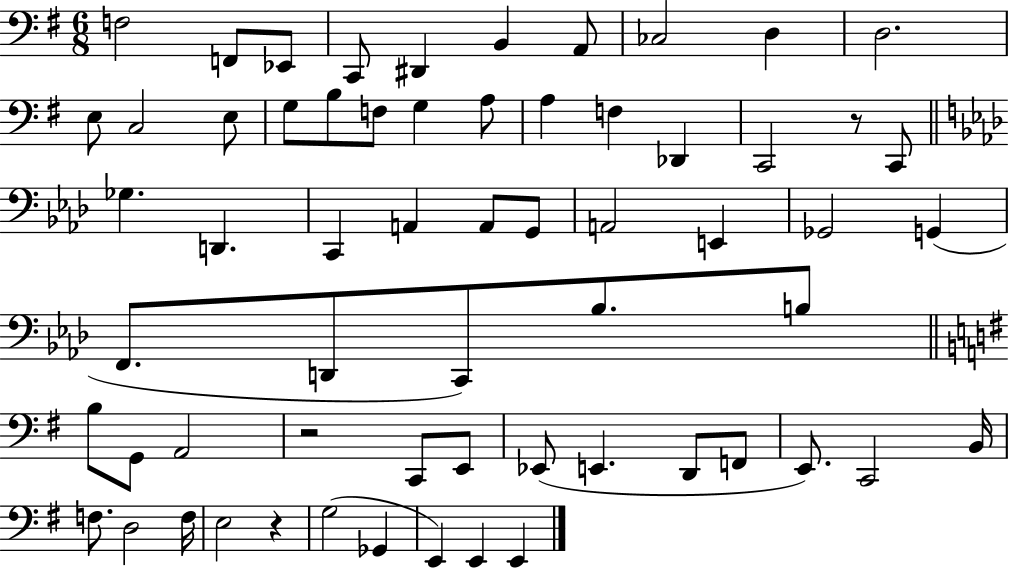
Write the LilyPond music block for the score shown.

{
  \clef bass
  \numericTimeSignature
  \time 6/8
  \key g \major
  f2 f,8 ees,8 | c,8 dis,4 b,4 a,8 | ces2 d4 | d2. | \break e8 c2 e8 | g8 b8 f8 g4 a8 | a4 f4 des,4 | c,2 r8 c,8 | \break \bar "||" \break \key aes \major ges4. d,4. | c,4 a,4 a,8 g,8 | a,2 e,4 | ges,2 g,4( | \break f,8. d,8 c,8) bes8. b8 | \bar "||" \break \key e \minor b8 g,8 a,2 | r2 c,8 e,8 | ees,8( e,4. d,8 f,8 | e,8.) c,2 b,16 | \break f8. d2 f16 | e2 r4 | g2( ges,4 | e,4) e,4 e,4 | \break \bar "|."
}